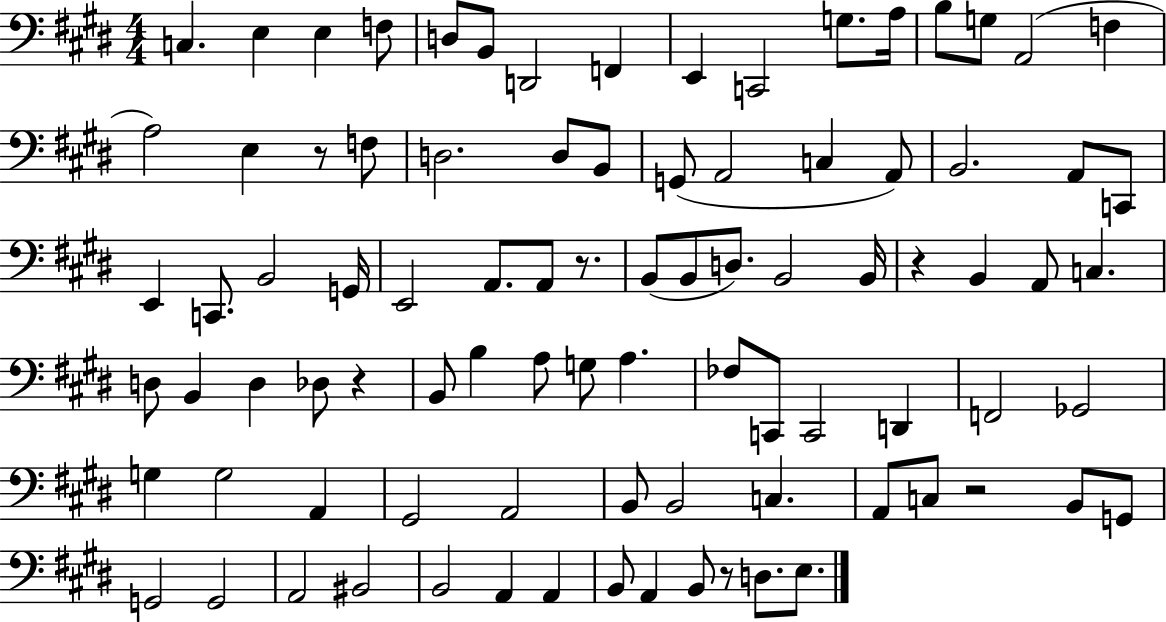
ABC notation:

X:1
T:
M:4/4
L:1/8
K:E clef=bass
=C,3 E,2 E,2 =F, | =D, B,, =D,,4 =F,,2 | E,,2 =C,,4 =G,3/2 A,/2 | B, =G, (A,,4 =F,2 |
A,4) E,2 z =F, | =D,6 =D, B,, | (=G,, A,,4 =C,2 A,,) | B,,6 A,, =C,, |
E,,2 =C,,3/2 B,,4 =G,,/2 | E,,4 A,,3/2 A,, z3/2 | (B,, B,, =D,3/2) B,,4 B,,/2 | z2 B,,2 A,, =C,3 |
=D, B,,2 =D,2 _D, z2 | B,, B,2 A, =G, A,3 | _F, =C,, =C,,4 =D,,2 | =F,,4 _G,,4 |
=G,2 =G,4 A,,2 | G,,4 A,,4 | B,, B,,4 =C,3 | A,, =C, z4 B,, =G,, |
=G,,4 =G,,4 | A,,4 ^B,,4 | B,,4 A,,2 A,,2 | B,, A,,2 B,, z =D,3/2 E,3/2 |]